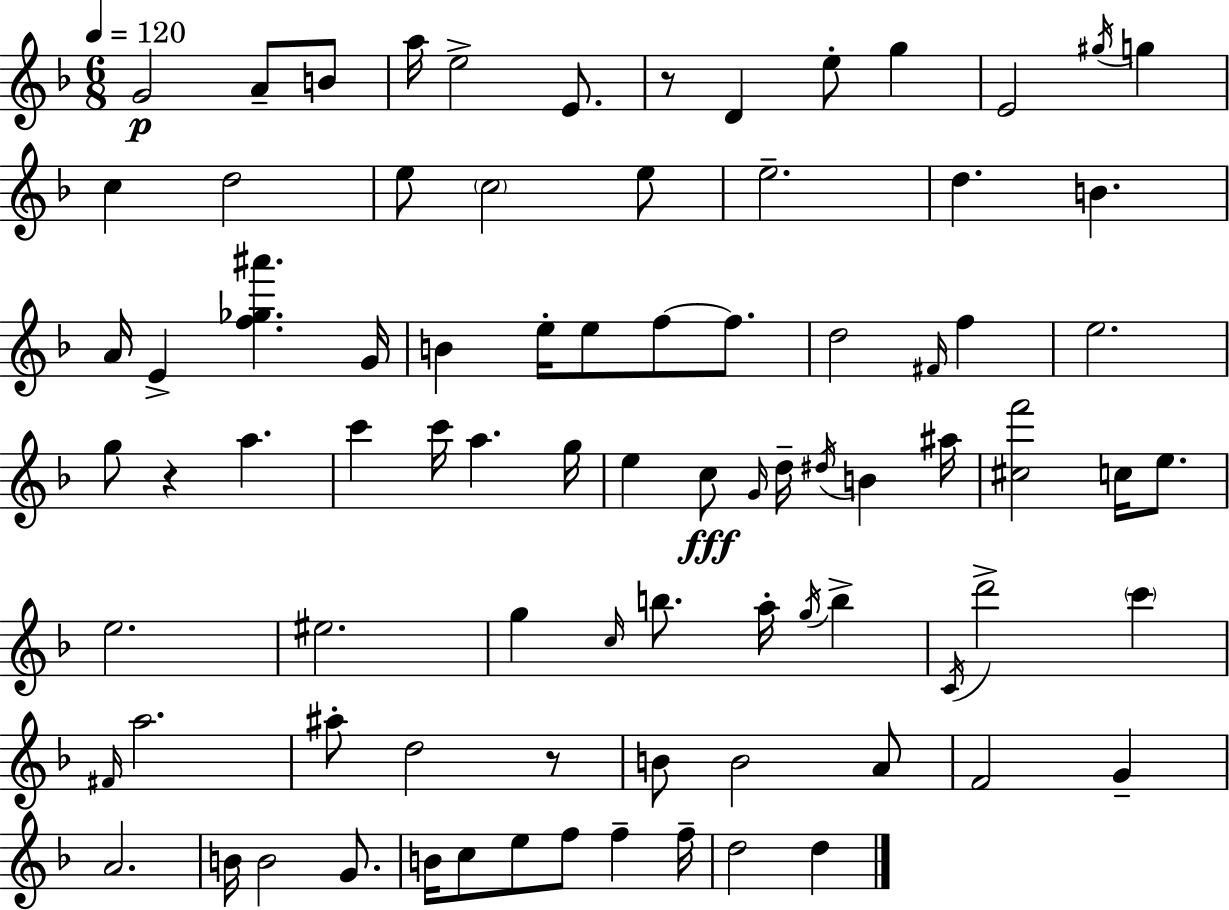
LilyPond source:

{
  \clef treble
  \numericTimeSignature
  \time 6/8
  \key d \minor
  \tempo 4 = 120
  g'2\p a'8-- b'8 | a''16 e''2-> e'8. | r8 d'4 e''8-. g''4 | e'2 \acciaccatura { gis''16 } g''4 | \break c''4 d''2 | e''8 \parenthesize c''2 e''8 | e''2.-- | d''4. b'4. | \break a'16 e'4-> <f'' ges'' ais'''>4. g'16 | b'4 e''16-. e''8 f''8~ f''8. | d''2 \grace { fis'16 } f''4 | e''2. | \break g''8 r4 a''4. | c'''4 c'''16 a''4. g''16 | e''4 c''8\fff \grace { g'16 } d''16-- \acciaccatura { dis''16 } b'4 ais''16 | <cis'' f'''>2 c''16 e''8. | \break e''2. | eis''2. | g''4 \grace { c''16 } b''8. a''16-. \acciaccatura { g''16 } b''4-> | \acciaccatura { c'16 } d'''2-> \parenthesize c'''4 | \break \grace { fis'16 } a''2. | ais''8-. d''2 r8 | b'8 b'2 a'8 | f'2 g'4-- | \break a'2. | b'16 b'2 g'8. | b'16 c''8 e''8 f''8 f''4-- f''16-- | d''2 d''4 | \break \bar "|."
}